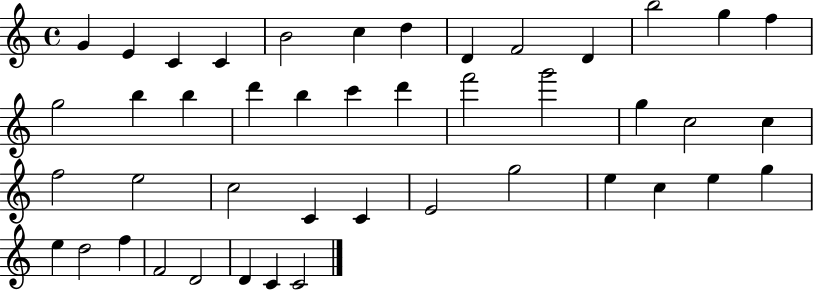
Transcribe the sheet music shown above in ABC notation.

X:1
T:
M:C
L:1/8
K:C
G2 E2 C2 C2 | B4 c2 d2 | D2 F4 D2 | b4 g2 f2 |
g4 b2 b2 | d'2 b2 c'2 d'2 | f'4 g'4 | g2 c4 c2 |
f4 e4 | c4 C2 C2 | E4 g4 | e2 c2 e2 g2 |
e2 d4 f2 | F4 D4 | D2 C2 C4 |]